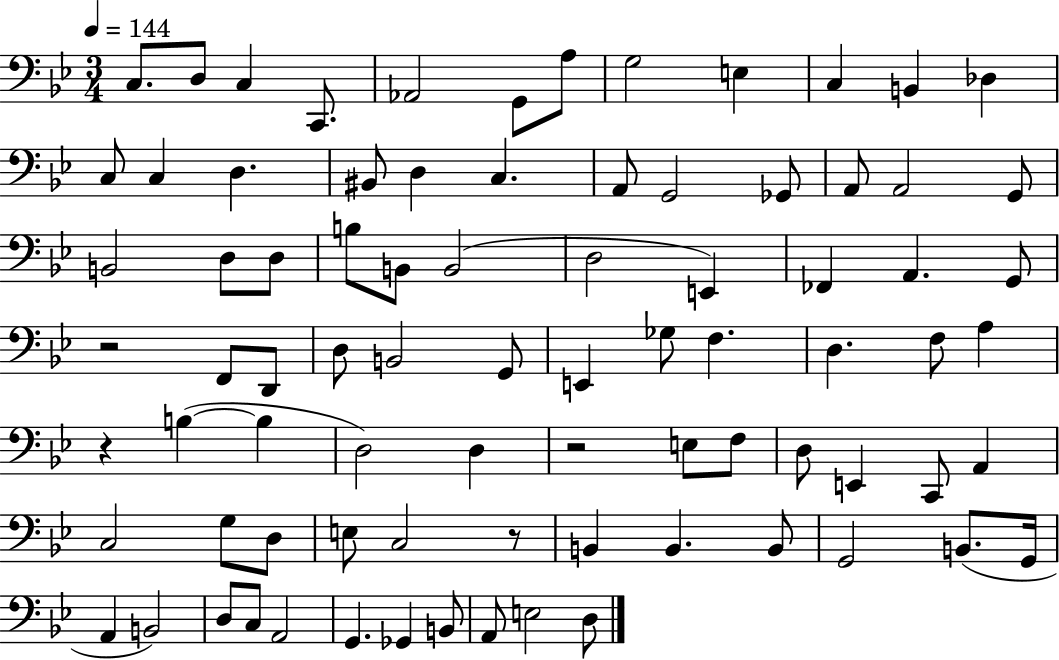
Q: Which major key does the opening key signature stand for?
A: Bb major